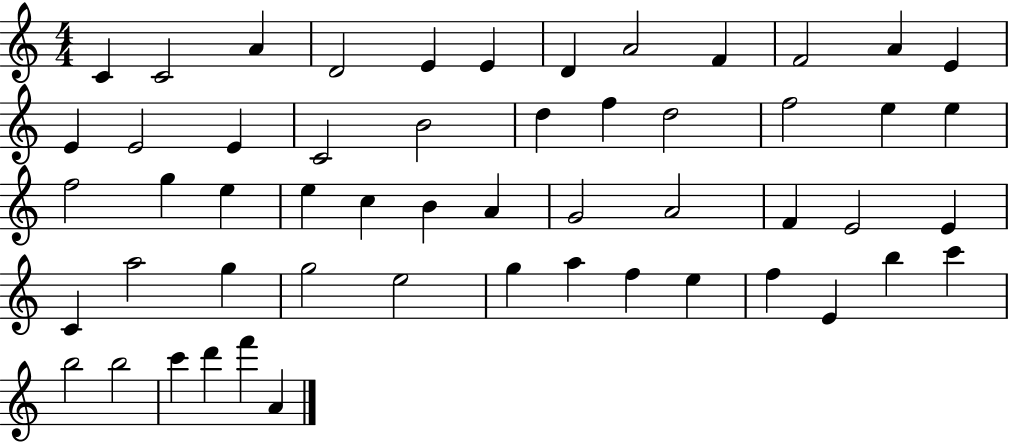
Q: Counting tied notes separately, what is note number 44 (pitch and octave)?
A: E5